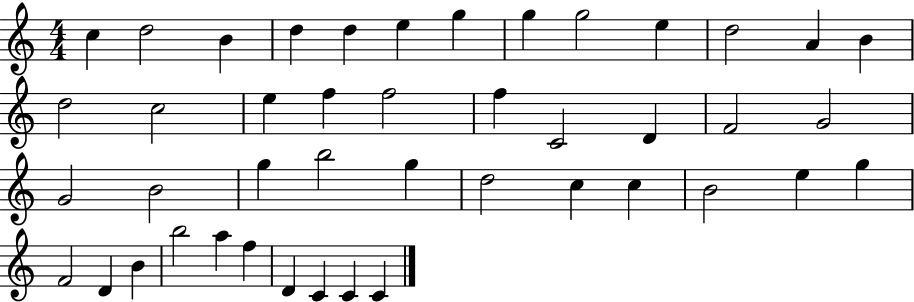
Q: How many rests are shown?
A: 0